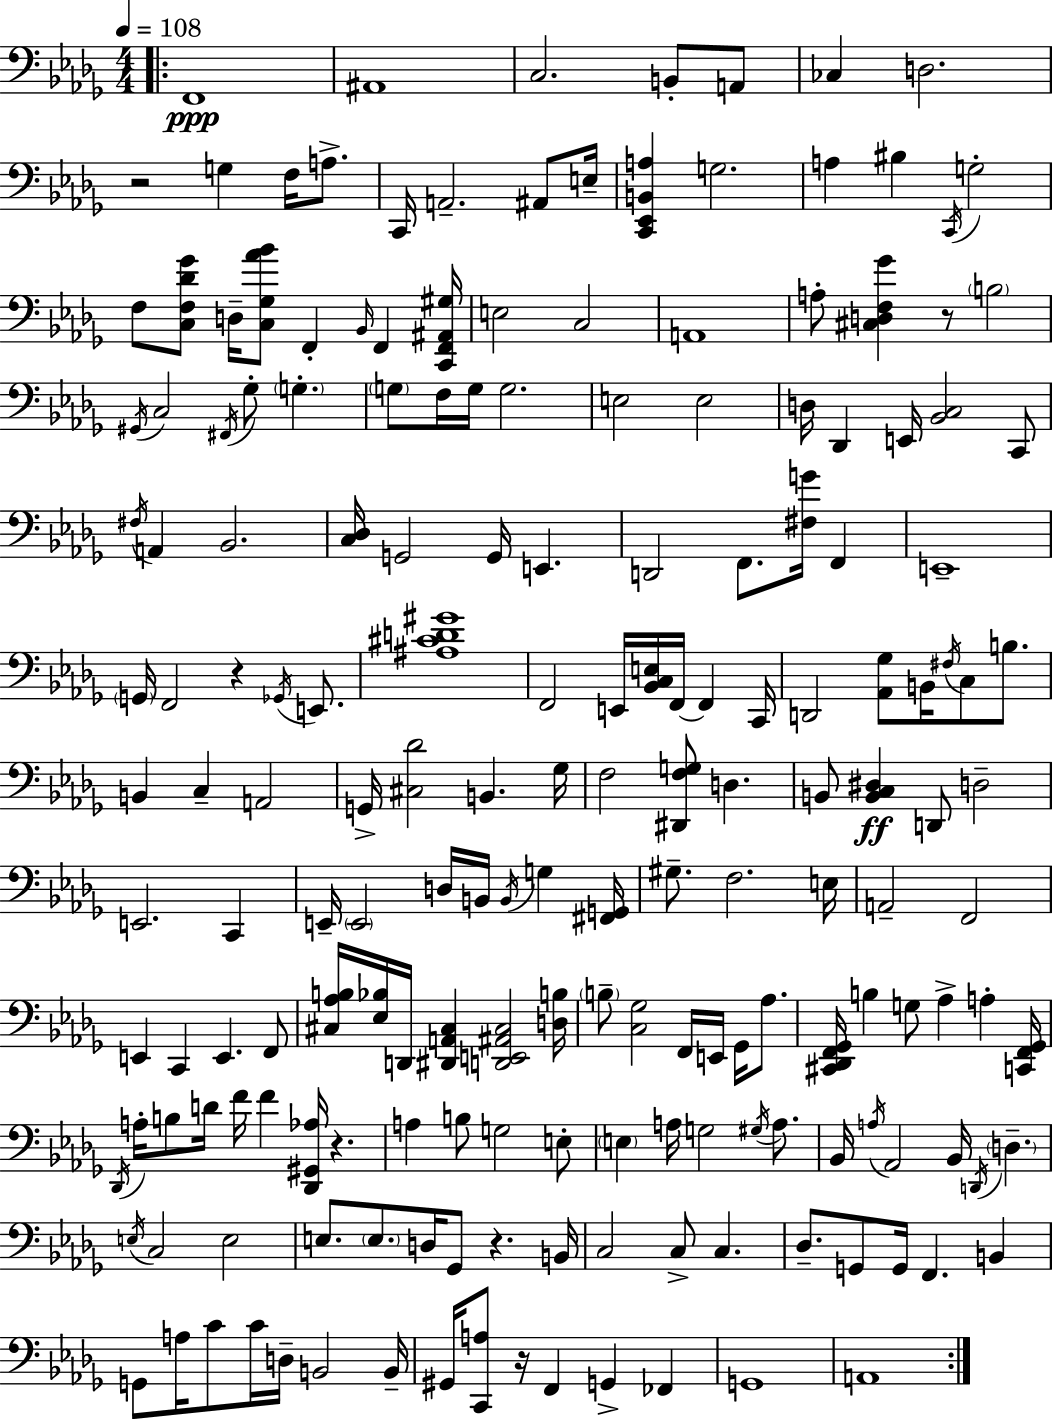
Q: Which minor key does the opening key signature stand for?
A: Bb minor